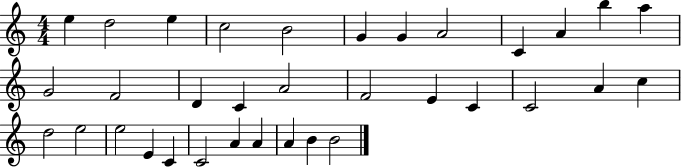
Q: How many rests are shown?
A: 0